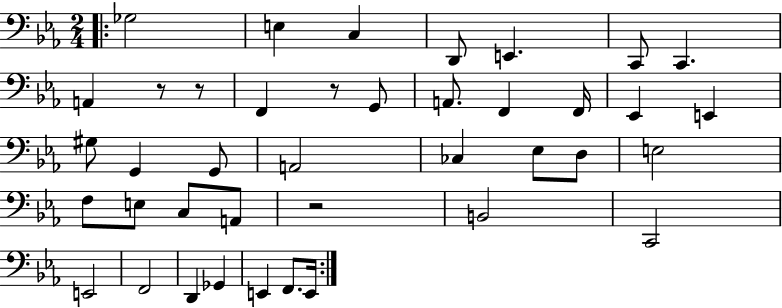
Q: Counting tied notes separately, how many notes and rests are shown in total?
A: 40